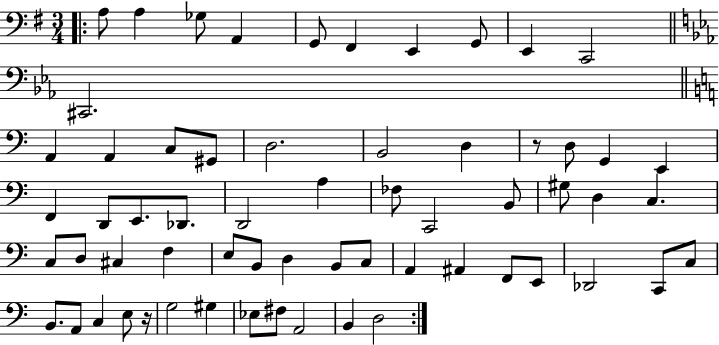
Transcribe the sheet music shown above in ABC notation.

X:1
T:
M:3/4
L:1/8
K:G clef=bass
|: A, A,2 _G, A,,2 | G,, F,,2 E,,2 G,, | E,,2 C,,4 ||
K:Eb clef=bass
^C,,6 ||
K:C clef=bass
A,,2 A,,2 C, ^G,, | D,6 | B,,4 D,2 | z D, G,,2 E,,2 |
F,,2 D,, E,,3/2 _D,,3/2 | D,,4 A,2 | _F, C,,4 B,, | ^G, D,2 C,3 |
C, D, ^C,2 F,2 | E, B,, D,2 B,, C, | A,,2 ^A,,2 F,, E,, | _D,,4 C,, C, |
B,,3/2 A,, C,2 E, z/2 | G,4 ^G,2 | _E, ^F, A,,4 | B,,2 D,4 :|